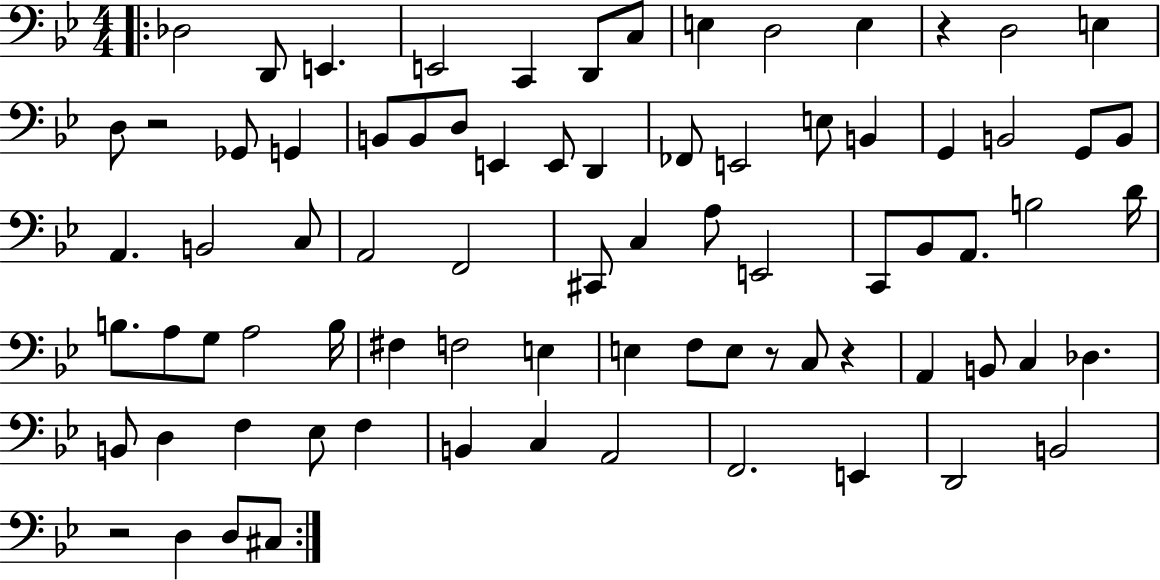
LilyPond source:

{
  \clef bass
  \numericTimeSignature
  \time 4/4
  \key bes \major
  \repeat volta 2 { \bar ".|:" des2 d,8 e,4. | e,2 c,4 d,8 c8 | e4 d2 e4 | r4 d2 e4 | \break d8 r2 ges,8 g,4 | b,8 b,8 d8 e,4 e,8 d,4 | fes,8 e,2 e8 b,4 | g,4 b,2 g,8 b,8 | \break a,4. b,2 c8 | a,2 f,2 | cis,8 c4 a8 e,2 | c,8 bes,8 a,8. b2 d'16 | \break b8. a8 g8 a2 b16 | fis4 f2 e4 | e4 f8 e8 r8 c8 r4 | a,4 b,8 c4 des4. | \break b,8 d4 f4 ees8 f4 | b,4 c4 a,2 | f,2. e,4 | d,2 b,2 | \break r2 d4 d8 cis8 | }
}